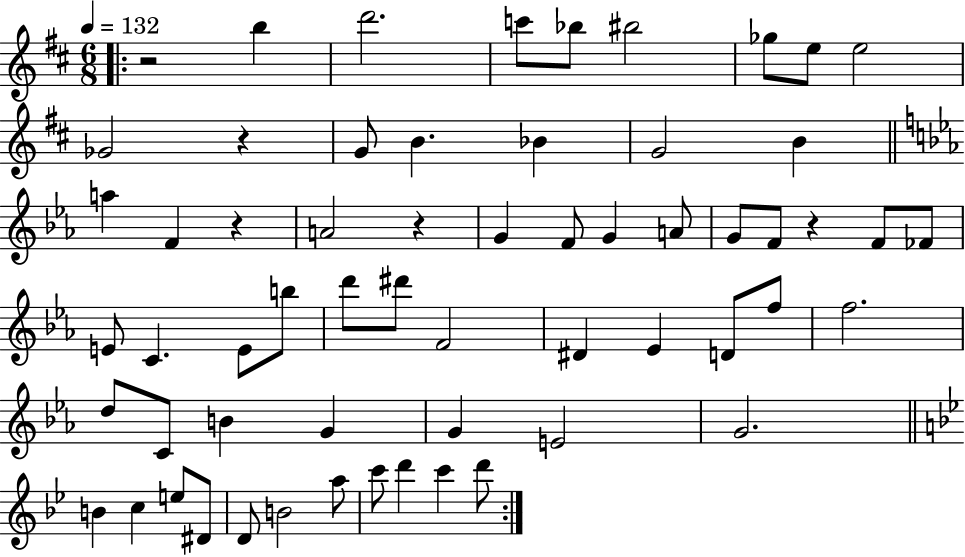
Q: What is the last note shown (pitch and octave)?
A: D6